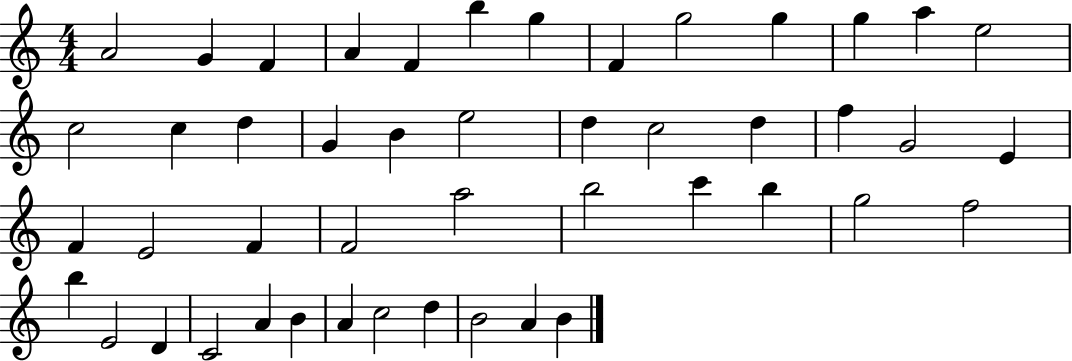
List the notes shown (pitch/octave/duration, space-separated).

A4/h G4/q F4/q A4/q F4/q B5/q G5/q F4/q G5/h G5/q G5/q A5/q E5/h C5/h C5/q D5/q G4/q B4/q E5/h D5/q C5/h D5/q F5/q G4/h E4/q F4/q E4/h F4/q F4/h A5/h B5/h C6/q B5/q G5/h F5/h B5/q E4/h D4/q C4/h A4/q B4/q A4/q C5/h D5/q B4/h A4/q B4/q